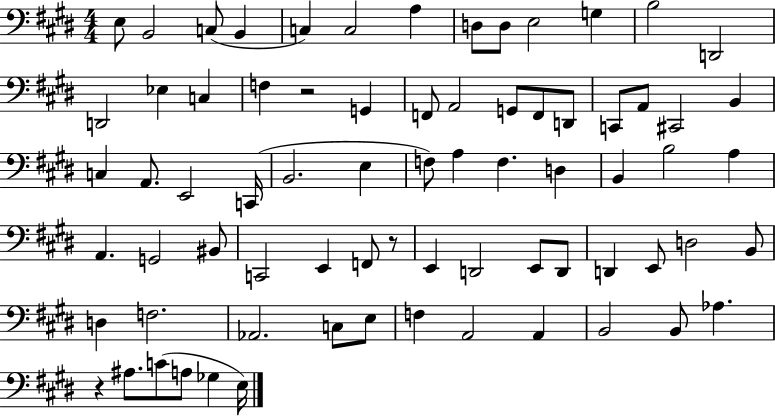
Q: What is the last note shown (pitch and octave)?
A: E3